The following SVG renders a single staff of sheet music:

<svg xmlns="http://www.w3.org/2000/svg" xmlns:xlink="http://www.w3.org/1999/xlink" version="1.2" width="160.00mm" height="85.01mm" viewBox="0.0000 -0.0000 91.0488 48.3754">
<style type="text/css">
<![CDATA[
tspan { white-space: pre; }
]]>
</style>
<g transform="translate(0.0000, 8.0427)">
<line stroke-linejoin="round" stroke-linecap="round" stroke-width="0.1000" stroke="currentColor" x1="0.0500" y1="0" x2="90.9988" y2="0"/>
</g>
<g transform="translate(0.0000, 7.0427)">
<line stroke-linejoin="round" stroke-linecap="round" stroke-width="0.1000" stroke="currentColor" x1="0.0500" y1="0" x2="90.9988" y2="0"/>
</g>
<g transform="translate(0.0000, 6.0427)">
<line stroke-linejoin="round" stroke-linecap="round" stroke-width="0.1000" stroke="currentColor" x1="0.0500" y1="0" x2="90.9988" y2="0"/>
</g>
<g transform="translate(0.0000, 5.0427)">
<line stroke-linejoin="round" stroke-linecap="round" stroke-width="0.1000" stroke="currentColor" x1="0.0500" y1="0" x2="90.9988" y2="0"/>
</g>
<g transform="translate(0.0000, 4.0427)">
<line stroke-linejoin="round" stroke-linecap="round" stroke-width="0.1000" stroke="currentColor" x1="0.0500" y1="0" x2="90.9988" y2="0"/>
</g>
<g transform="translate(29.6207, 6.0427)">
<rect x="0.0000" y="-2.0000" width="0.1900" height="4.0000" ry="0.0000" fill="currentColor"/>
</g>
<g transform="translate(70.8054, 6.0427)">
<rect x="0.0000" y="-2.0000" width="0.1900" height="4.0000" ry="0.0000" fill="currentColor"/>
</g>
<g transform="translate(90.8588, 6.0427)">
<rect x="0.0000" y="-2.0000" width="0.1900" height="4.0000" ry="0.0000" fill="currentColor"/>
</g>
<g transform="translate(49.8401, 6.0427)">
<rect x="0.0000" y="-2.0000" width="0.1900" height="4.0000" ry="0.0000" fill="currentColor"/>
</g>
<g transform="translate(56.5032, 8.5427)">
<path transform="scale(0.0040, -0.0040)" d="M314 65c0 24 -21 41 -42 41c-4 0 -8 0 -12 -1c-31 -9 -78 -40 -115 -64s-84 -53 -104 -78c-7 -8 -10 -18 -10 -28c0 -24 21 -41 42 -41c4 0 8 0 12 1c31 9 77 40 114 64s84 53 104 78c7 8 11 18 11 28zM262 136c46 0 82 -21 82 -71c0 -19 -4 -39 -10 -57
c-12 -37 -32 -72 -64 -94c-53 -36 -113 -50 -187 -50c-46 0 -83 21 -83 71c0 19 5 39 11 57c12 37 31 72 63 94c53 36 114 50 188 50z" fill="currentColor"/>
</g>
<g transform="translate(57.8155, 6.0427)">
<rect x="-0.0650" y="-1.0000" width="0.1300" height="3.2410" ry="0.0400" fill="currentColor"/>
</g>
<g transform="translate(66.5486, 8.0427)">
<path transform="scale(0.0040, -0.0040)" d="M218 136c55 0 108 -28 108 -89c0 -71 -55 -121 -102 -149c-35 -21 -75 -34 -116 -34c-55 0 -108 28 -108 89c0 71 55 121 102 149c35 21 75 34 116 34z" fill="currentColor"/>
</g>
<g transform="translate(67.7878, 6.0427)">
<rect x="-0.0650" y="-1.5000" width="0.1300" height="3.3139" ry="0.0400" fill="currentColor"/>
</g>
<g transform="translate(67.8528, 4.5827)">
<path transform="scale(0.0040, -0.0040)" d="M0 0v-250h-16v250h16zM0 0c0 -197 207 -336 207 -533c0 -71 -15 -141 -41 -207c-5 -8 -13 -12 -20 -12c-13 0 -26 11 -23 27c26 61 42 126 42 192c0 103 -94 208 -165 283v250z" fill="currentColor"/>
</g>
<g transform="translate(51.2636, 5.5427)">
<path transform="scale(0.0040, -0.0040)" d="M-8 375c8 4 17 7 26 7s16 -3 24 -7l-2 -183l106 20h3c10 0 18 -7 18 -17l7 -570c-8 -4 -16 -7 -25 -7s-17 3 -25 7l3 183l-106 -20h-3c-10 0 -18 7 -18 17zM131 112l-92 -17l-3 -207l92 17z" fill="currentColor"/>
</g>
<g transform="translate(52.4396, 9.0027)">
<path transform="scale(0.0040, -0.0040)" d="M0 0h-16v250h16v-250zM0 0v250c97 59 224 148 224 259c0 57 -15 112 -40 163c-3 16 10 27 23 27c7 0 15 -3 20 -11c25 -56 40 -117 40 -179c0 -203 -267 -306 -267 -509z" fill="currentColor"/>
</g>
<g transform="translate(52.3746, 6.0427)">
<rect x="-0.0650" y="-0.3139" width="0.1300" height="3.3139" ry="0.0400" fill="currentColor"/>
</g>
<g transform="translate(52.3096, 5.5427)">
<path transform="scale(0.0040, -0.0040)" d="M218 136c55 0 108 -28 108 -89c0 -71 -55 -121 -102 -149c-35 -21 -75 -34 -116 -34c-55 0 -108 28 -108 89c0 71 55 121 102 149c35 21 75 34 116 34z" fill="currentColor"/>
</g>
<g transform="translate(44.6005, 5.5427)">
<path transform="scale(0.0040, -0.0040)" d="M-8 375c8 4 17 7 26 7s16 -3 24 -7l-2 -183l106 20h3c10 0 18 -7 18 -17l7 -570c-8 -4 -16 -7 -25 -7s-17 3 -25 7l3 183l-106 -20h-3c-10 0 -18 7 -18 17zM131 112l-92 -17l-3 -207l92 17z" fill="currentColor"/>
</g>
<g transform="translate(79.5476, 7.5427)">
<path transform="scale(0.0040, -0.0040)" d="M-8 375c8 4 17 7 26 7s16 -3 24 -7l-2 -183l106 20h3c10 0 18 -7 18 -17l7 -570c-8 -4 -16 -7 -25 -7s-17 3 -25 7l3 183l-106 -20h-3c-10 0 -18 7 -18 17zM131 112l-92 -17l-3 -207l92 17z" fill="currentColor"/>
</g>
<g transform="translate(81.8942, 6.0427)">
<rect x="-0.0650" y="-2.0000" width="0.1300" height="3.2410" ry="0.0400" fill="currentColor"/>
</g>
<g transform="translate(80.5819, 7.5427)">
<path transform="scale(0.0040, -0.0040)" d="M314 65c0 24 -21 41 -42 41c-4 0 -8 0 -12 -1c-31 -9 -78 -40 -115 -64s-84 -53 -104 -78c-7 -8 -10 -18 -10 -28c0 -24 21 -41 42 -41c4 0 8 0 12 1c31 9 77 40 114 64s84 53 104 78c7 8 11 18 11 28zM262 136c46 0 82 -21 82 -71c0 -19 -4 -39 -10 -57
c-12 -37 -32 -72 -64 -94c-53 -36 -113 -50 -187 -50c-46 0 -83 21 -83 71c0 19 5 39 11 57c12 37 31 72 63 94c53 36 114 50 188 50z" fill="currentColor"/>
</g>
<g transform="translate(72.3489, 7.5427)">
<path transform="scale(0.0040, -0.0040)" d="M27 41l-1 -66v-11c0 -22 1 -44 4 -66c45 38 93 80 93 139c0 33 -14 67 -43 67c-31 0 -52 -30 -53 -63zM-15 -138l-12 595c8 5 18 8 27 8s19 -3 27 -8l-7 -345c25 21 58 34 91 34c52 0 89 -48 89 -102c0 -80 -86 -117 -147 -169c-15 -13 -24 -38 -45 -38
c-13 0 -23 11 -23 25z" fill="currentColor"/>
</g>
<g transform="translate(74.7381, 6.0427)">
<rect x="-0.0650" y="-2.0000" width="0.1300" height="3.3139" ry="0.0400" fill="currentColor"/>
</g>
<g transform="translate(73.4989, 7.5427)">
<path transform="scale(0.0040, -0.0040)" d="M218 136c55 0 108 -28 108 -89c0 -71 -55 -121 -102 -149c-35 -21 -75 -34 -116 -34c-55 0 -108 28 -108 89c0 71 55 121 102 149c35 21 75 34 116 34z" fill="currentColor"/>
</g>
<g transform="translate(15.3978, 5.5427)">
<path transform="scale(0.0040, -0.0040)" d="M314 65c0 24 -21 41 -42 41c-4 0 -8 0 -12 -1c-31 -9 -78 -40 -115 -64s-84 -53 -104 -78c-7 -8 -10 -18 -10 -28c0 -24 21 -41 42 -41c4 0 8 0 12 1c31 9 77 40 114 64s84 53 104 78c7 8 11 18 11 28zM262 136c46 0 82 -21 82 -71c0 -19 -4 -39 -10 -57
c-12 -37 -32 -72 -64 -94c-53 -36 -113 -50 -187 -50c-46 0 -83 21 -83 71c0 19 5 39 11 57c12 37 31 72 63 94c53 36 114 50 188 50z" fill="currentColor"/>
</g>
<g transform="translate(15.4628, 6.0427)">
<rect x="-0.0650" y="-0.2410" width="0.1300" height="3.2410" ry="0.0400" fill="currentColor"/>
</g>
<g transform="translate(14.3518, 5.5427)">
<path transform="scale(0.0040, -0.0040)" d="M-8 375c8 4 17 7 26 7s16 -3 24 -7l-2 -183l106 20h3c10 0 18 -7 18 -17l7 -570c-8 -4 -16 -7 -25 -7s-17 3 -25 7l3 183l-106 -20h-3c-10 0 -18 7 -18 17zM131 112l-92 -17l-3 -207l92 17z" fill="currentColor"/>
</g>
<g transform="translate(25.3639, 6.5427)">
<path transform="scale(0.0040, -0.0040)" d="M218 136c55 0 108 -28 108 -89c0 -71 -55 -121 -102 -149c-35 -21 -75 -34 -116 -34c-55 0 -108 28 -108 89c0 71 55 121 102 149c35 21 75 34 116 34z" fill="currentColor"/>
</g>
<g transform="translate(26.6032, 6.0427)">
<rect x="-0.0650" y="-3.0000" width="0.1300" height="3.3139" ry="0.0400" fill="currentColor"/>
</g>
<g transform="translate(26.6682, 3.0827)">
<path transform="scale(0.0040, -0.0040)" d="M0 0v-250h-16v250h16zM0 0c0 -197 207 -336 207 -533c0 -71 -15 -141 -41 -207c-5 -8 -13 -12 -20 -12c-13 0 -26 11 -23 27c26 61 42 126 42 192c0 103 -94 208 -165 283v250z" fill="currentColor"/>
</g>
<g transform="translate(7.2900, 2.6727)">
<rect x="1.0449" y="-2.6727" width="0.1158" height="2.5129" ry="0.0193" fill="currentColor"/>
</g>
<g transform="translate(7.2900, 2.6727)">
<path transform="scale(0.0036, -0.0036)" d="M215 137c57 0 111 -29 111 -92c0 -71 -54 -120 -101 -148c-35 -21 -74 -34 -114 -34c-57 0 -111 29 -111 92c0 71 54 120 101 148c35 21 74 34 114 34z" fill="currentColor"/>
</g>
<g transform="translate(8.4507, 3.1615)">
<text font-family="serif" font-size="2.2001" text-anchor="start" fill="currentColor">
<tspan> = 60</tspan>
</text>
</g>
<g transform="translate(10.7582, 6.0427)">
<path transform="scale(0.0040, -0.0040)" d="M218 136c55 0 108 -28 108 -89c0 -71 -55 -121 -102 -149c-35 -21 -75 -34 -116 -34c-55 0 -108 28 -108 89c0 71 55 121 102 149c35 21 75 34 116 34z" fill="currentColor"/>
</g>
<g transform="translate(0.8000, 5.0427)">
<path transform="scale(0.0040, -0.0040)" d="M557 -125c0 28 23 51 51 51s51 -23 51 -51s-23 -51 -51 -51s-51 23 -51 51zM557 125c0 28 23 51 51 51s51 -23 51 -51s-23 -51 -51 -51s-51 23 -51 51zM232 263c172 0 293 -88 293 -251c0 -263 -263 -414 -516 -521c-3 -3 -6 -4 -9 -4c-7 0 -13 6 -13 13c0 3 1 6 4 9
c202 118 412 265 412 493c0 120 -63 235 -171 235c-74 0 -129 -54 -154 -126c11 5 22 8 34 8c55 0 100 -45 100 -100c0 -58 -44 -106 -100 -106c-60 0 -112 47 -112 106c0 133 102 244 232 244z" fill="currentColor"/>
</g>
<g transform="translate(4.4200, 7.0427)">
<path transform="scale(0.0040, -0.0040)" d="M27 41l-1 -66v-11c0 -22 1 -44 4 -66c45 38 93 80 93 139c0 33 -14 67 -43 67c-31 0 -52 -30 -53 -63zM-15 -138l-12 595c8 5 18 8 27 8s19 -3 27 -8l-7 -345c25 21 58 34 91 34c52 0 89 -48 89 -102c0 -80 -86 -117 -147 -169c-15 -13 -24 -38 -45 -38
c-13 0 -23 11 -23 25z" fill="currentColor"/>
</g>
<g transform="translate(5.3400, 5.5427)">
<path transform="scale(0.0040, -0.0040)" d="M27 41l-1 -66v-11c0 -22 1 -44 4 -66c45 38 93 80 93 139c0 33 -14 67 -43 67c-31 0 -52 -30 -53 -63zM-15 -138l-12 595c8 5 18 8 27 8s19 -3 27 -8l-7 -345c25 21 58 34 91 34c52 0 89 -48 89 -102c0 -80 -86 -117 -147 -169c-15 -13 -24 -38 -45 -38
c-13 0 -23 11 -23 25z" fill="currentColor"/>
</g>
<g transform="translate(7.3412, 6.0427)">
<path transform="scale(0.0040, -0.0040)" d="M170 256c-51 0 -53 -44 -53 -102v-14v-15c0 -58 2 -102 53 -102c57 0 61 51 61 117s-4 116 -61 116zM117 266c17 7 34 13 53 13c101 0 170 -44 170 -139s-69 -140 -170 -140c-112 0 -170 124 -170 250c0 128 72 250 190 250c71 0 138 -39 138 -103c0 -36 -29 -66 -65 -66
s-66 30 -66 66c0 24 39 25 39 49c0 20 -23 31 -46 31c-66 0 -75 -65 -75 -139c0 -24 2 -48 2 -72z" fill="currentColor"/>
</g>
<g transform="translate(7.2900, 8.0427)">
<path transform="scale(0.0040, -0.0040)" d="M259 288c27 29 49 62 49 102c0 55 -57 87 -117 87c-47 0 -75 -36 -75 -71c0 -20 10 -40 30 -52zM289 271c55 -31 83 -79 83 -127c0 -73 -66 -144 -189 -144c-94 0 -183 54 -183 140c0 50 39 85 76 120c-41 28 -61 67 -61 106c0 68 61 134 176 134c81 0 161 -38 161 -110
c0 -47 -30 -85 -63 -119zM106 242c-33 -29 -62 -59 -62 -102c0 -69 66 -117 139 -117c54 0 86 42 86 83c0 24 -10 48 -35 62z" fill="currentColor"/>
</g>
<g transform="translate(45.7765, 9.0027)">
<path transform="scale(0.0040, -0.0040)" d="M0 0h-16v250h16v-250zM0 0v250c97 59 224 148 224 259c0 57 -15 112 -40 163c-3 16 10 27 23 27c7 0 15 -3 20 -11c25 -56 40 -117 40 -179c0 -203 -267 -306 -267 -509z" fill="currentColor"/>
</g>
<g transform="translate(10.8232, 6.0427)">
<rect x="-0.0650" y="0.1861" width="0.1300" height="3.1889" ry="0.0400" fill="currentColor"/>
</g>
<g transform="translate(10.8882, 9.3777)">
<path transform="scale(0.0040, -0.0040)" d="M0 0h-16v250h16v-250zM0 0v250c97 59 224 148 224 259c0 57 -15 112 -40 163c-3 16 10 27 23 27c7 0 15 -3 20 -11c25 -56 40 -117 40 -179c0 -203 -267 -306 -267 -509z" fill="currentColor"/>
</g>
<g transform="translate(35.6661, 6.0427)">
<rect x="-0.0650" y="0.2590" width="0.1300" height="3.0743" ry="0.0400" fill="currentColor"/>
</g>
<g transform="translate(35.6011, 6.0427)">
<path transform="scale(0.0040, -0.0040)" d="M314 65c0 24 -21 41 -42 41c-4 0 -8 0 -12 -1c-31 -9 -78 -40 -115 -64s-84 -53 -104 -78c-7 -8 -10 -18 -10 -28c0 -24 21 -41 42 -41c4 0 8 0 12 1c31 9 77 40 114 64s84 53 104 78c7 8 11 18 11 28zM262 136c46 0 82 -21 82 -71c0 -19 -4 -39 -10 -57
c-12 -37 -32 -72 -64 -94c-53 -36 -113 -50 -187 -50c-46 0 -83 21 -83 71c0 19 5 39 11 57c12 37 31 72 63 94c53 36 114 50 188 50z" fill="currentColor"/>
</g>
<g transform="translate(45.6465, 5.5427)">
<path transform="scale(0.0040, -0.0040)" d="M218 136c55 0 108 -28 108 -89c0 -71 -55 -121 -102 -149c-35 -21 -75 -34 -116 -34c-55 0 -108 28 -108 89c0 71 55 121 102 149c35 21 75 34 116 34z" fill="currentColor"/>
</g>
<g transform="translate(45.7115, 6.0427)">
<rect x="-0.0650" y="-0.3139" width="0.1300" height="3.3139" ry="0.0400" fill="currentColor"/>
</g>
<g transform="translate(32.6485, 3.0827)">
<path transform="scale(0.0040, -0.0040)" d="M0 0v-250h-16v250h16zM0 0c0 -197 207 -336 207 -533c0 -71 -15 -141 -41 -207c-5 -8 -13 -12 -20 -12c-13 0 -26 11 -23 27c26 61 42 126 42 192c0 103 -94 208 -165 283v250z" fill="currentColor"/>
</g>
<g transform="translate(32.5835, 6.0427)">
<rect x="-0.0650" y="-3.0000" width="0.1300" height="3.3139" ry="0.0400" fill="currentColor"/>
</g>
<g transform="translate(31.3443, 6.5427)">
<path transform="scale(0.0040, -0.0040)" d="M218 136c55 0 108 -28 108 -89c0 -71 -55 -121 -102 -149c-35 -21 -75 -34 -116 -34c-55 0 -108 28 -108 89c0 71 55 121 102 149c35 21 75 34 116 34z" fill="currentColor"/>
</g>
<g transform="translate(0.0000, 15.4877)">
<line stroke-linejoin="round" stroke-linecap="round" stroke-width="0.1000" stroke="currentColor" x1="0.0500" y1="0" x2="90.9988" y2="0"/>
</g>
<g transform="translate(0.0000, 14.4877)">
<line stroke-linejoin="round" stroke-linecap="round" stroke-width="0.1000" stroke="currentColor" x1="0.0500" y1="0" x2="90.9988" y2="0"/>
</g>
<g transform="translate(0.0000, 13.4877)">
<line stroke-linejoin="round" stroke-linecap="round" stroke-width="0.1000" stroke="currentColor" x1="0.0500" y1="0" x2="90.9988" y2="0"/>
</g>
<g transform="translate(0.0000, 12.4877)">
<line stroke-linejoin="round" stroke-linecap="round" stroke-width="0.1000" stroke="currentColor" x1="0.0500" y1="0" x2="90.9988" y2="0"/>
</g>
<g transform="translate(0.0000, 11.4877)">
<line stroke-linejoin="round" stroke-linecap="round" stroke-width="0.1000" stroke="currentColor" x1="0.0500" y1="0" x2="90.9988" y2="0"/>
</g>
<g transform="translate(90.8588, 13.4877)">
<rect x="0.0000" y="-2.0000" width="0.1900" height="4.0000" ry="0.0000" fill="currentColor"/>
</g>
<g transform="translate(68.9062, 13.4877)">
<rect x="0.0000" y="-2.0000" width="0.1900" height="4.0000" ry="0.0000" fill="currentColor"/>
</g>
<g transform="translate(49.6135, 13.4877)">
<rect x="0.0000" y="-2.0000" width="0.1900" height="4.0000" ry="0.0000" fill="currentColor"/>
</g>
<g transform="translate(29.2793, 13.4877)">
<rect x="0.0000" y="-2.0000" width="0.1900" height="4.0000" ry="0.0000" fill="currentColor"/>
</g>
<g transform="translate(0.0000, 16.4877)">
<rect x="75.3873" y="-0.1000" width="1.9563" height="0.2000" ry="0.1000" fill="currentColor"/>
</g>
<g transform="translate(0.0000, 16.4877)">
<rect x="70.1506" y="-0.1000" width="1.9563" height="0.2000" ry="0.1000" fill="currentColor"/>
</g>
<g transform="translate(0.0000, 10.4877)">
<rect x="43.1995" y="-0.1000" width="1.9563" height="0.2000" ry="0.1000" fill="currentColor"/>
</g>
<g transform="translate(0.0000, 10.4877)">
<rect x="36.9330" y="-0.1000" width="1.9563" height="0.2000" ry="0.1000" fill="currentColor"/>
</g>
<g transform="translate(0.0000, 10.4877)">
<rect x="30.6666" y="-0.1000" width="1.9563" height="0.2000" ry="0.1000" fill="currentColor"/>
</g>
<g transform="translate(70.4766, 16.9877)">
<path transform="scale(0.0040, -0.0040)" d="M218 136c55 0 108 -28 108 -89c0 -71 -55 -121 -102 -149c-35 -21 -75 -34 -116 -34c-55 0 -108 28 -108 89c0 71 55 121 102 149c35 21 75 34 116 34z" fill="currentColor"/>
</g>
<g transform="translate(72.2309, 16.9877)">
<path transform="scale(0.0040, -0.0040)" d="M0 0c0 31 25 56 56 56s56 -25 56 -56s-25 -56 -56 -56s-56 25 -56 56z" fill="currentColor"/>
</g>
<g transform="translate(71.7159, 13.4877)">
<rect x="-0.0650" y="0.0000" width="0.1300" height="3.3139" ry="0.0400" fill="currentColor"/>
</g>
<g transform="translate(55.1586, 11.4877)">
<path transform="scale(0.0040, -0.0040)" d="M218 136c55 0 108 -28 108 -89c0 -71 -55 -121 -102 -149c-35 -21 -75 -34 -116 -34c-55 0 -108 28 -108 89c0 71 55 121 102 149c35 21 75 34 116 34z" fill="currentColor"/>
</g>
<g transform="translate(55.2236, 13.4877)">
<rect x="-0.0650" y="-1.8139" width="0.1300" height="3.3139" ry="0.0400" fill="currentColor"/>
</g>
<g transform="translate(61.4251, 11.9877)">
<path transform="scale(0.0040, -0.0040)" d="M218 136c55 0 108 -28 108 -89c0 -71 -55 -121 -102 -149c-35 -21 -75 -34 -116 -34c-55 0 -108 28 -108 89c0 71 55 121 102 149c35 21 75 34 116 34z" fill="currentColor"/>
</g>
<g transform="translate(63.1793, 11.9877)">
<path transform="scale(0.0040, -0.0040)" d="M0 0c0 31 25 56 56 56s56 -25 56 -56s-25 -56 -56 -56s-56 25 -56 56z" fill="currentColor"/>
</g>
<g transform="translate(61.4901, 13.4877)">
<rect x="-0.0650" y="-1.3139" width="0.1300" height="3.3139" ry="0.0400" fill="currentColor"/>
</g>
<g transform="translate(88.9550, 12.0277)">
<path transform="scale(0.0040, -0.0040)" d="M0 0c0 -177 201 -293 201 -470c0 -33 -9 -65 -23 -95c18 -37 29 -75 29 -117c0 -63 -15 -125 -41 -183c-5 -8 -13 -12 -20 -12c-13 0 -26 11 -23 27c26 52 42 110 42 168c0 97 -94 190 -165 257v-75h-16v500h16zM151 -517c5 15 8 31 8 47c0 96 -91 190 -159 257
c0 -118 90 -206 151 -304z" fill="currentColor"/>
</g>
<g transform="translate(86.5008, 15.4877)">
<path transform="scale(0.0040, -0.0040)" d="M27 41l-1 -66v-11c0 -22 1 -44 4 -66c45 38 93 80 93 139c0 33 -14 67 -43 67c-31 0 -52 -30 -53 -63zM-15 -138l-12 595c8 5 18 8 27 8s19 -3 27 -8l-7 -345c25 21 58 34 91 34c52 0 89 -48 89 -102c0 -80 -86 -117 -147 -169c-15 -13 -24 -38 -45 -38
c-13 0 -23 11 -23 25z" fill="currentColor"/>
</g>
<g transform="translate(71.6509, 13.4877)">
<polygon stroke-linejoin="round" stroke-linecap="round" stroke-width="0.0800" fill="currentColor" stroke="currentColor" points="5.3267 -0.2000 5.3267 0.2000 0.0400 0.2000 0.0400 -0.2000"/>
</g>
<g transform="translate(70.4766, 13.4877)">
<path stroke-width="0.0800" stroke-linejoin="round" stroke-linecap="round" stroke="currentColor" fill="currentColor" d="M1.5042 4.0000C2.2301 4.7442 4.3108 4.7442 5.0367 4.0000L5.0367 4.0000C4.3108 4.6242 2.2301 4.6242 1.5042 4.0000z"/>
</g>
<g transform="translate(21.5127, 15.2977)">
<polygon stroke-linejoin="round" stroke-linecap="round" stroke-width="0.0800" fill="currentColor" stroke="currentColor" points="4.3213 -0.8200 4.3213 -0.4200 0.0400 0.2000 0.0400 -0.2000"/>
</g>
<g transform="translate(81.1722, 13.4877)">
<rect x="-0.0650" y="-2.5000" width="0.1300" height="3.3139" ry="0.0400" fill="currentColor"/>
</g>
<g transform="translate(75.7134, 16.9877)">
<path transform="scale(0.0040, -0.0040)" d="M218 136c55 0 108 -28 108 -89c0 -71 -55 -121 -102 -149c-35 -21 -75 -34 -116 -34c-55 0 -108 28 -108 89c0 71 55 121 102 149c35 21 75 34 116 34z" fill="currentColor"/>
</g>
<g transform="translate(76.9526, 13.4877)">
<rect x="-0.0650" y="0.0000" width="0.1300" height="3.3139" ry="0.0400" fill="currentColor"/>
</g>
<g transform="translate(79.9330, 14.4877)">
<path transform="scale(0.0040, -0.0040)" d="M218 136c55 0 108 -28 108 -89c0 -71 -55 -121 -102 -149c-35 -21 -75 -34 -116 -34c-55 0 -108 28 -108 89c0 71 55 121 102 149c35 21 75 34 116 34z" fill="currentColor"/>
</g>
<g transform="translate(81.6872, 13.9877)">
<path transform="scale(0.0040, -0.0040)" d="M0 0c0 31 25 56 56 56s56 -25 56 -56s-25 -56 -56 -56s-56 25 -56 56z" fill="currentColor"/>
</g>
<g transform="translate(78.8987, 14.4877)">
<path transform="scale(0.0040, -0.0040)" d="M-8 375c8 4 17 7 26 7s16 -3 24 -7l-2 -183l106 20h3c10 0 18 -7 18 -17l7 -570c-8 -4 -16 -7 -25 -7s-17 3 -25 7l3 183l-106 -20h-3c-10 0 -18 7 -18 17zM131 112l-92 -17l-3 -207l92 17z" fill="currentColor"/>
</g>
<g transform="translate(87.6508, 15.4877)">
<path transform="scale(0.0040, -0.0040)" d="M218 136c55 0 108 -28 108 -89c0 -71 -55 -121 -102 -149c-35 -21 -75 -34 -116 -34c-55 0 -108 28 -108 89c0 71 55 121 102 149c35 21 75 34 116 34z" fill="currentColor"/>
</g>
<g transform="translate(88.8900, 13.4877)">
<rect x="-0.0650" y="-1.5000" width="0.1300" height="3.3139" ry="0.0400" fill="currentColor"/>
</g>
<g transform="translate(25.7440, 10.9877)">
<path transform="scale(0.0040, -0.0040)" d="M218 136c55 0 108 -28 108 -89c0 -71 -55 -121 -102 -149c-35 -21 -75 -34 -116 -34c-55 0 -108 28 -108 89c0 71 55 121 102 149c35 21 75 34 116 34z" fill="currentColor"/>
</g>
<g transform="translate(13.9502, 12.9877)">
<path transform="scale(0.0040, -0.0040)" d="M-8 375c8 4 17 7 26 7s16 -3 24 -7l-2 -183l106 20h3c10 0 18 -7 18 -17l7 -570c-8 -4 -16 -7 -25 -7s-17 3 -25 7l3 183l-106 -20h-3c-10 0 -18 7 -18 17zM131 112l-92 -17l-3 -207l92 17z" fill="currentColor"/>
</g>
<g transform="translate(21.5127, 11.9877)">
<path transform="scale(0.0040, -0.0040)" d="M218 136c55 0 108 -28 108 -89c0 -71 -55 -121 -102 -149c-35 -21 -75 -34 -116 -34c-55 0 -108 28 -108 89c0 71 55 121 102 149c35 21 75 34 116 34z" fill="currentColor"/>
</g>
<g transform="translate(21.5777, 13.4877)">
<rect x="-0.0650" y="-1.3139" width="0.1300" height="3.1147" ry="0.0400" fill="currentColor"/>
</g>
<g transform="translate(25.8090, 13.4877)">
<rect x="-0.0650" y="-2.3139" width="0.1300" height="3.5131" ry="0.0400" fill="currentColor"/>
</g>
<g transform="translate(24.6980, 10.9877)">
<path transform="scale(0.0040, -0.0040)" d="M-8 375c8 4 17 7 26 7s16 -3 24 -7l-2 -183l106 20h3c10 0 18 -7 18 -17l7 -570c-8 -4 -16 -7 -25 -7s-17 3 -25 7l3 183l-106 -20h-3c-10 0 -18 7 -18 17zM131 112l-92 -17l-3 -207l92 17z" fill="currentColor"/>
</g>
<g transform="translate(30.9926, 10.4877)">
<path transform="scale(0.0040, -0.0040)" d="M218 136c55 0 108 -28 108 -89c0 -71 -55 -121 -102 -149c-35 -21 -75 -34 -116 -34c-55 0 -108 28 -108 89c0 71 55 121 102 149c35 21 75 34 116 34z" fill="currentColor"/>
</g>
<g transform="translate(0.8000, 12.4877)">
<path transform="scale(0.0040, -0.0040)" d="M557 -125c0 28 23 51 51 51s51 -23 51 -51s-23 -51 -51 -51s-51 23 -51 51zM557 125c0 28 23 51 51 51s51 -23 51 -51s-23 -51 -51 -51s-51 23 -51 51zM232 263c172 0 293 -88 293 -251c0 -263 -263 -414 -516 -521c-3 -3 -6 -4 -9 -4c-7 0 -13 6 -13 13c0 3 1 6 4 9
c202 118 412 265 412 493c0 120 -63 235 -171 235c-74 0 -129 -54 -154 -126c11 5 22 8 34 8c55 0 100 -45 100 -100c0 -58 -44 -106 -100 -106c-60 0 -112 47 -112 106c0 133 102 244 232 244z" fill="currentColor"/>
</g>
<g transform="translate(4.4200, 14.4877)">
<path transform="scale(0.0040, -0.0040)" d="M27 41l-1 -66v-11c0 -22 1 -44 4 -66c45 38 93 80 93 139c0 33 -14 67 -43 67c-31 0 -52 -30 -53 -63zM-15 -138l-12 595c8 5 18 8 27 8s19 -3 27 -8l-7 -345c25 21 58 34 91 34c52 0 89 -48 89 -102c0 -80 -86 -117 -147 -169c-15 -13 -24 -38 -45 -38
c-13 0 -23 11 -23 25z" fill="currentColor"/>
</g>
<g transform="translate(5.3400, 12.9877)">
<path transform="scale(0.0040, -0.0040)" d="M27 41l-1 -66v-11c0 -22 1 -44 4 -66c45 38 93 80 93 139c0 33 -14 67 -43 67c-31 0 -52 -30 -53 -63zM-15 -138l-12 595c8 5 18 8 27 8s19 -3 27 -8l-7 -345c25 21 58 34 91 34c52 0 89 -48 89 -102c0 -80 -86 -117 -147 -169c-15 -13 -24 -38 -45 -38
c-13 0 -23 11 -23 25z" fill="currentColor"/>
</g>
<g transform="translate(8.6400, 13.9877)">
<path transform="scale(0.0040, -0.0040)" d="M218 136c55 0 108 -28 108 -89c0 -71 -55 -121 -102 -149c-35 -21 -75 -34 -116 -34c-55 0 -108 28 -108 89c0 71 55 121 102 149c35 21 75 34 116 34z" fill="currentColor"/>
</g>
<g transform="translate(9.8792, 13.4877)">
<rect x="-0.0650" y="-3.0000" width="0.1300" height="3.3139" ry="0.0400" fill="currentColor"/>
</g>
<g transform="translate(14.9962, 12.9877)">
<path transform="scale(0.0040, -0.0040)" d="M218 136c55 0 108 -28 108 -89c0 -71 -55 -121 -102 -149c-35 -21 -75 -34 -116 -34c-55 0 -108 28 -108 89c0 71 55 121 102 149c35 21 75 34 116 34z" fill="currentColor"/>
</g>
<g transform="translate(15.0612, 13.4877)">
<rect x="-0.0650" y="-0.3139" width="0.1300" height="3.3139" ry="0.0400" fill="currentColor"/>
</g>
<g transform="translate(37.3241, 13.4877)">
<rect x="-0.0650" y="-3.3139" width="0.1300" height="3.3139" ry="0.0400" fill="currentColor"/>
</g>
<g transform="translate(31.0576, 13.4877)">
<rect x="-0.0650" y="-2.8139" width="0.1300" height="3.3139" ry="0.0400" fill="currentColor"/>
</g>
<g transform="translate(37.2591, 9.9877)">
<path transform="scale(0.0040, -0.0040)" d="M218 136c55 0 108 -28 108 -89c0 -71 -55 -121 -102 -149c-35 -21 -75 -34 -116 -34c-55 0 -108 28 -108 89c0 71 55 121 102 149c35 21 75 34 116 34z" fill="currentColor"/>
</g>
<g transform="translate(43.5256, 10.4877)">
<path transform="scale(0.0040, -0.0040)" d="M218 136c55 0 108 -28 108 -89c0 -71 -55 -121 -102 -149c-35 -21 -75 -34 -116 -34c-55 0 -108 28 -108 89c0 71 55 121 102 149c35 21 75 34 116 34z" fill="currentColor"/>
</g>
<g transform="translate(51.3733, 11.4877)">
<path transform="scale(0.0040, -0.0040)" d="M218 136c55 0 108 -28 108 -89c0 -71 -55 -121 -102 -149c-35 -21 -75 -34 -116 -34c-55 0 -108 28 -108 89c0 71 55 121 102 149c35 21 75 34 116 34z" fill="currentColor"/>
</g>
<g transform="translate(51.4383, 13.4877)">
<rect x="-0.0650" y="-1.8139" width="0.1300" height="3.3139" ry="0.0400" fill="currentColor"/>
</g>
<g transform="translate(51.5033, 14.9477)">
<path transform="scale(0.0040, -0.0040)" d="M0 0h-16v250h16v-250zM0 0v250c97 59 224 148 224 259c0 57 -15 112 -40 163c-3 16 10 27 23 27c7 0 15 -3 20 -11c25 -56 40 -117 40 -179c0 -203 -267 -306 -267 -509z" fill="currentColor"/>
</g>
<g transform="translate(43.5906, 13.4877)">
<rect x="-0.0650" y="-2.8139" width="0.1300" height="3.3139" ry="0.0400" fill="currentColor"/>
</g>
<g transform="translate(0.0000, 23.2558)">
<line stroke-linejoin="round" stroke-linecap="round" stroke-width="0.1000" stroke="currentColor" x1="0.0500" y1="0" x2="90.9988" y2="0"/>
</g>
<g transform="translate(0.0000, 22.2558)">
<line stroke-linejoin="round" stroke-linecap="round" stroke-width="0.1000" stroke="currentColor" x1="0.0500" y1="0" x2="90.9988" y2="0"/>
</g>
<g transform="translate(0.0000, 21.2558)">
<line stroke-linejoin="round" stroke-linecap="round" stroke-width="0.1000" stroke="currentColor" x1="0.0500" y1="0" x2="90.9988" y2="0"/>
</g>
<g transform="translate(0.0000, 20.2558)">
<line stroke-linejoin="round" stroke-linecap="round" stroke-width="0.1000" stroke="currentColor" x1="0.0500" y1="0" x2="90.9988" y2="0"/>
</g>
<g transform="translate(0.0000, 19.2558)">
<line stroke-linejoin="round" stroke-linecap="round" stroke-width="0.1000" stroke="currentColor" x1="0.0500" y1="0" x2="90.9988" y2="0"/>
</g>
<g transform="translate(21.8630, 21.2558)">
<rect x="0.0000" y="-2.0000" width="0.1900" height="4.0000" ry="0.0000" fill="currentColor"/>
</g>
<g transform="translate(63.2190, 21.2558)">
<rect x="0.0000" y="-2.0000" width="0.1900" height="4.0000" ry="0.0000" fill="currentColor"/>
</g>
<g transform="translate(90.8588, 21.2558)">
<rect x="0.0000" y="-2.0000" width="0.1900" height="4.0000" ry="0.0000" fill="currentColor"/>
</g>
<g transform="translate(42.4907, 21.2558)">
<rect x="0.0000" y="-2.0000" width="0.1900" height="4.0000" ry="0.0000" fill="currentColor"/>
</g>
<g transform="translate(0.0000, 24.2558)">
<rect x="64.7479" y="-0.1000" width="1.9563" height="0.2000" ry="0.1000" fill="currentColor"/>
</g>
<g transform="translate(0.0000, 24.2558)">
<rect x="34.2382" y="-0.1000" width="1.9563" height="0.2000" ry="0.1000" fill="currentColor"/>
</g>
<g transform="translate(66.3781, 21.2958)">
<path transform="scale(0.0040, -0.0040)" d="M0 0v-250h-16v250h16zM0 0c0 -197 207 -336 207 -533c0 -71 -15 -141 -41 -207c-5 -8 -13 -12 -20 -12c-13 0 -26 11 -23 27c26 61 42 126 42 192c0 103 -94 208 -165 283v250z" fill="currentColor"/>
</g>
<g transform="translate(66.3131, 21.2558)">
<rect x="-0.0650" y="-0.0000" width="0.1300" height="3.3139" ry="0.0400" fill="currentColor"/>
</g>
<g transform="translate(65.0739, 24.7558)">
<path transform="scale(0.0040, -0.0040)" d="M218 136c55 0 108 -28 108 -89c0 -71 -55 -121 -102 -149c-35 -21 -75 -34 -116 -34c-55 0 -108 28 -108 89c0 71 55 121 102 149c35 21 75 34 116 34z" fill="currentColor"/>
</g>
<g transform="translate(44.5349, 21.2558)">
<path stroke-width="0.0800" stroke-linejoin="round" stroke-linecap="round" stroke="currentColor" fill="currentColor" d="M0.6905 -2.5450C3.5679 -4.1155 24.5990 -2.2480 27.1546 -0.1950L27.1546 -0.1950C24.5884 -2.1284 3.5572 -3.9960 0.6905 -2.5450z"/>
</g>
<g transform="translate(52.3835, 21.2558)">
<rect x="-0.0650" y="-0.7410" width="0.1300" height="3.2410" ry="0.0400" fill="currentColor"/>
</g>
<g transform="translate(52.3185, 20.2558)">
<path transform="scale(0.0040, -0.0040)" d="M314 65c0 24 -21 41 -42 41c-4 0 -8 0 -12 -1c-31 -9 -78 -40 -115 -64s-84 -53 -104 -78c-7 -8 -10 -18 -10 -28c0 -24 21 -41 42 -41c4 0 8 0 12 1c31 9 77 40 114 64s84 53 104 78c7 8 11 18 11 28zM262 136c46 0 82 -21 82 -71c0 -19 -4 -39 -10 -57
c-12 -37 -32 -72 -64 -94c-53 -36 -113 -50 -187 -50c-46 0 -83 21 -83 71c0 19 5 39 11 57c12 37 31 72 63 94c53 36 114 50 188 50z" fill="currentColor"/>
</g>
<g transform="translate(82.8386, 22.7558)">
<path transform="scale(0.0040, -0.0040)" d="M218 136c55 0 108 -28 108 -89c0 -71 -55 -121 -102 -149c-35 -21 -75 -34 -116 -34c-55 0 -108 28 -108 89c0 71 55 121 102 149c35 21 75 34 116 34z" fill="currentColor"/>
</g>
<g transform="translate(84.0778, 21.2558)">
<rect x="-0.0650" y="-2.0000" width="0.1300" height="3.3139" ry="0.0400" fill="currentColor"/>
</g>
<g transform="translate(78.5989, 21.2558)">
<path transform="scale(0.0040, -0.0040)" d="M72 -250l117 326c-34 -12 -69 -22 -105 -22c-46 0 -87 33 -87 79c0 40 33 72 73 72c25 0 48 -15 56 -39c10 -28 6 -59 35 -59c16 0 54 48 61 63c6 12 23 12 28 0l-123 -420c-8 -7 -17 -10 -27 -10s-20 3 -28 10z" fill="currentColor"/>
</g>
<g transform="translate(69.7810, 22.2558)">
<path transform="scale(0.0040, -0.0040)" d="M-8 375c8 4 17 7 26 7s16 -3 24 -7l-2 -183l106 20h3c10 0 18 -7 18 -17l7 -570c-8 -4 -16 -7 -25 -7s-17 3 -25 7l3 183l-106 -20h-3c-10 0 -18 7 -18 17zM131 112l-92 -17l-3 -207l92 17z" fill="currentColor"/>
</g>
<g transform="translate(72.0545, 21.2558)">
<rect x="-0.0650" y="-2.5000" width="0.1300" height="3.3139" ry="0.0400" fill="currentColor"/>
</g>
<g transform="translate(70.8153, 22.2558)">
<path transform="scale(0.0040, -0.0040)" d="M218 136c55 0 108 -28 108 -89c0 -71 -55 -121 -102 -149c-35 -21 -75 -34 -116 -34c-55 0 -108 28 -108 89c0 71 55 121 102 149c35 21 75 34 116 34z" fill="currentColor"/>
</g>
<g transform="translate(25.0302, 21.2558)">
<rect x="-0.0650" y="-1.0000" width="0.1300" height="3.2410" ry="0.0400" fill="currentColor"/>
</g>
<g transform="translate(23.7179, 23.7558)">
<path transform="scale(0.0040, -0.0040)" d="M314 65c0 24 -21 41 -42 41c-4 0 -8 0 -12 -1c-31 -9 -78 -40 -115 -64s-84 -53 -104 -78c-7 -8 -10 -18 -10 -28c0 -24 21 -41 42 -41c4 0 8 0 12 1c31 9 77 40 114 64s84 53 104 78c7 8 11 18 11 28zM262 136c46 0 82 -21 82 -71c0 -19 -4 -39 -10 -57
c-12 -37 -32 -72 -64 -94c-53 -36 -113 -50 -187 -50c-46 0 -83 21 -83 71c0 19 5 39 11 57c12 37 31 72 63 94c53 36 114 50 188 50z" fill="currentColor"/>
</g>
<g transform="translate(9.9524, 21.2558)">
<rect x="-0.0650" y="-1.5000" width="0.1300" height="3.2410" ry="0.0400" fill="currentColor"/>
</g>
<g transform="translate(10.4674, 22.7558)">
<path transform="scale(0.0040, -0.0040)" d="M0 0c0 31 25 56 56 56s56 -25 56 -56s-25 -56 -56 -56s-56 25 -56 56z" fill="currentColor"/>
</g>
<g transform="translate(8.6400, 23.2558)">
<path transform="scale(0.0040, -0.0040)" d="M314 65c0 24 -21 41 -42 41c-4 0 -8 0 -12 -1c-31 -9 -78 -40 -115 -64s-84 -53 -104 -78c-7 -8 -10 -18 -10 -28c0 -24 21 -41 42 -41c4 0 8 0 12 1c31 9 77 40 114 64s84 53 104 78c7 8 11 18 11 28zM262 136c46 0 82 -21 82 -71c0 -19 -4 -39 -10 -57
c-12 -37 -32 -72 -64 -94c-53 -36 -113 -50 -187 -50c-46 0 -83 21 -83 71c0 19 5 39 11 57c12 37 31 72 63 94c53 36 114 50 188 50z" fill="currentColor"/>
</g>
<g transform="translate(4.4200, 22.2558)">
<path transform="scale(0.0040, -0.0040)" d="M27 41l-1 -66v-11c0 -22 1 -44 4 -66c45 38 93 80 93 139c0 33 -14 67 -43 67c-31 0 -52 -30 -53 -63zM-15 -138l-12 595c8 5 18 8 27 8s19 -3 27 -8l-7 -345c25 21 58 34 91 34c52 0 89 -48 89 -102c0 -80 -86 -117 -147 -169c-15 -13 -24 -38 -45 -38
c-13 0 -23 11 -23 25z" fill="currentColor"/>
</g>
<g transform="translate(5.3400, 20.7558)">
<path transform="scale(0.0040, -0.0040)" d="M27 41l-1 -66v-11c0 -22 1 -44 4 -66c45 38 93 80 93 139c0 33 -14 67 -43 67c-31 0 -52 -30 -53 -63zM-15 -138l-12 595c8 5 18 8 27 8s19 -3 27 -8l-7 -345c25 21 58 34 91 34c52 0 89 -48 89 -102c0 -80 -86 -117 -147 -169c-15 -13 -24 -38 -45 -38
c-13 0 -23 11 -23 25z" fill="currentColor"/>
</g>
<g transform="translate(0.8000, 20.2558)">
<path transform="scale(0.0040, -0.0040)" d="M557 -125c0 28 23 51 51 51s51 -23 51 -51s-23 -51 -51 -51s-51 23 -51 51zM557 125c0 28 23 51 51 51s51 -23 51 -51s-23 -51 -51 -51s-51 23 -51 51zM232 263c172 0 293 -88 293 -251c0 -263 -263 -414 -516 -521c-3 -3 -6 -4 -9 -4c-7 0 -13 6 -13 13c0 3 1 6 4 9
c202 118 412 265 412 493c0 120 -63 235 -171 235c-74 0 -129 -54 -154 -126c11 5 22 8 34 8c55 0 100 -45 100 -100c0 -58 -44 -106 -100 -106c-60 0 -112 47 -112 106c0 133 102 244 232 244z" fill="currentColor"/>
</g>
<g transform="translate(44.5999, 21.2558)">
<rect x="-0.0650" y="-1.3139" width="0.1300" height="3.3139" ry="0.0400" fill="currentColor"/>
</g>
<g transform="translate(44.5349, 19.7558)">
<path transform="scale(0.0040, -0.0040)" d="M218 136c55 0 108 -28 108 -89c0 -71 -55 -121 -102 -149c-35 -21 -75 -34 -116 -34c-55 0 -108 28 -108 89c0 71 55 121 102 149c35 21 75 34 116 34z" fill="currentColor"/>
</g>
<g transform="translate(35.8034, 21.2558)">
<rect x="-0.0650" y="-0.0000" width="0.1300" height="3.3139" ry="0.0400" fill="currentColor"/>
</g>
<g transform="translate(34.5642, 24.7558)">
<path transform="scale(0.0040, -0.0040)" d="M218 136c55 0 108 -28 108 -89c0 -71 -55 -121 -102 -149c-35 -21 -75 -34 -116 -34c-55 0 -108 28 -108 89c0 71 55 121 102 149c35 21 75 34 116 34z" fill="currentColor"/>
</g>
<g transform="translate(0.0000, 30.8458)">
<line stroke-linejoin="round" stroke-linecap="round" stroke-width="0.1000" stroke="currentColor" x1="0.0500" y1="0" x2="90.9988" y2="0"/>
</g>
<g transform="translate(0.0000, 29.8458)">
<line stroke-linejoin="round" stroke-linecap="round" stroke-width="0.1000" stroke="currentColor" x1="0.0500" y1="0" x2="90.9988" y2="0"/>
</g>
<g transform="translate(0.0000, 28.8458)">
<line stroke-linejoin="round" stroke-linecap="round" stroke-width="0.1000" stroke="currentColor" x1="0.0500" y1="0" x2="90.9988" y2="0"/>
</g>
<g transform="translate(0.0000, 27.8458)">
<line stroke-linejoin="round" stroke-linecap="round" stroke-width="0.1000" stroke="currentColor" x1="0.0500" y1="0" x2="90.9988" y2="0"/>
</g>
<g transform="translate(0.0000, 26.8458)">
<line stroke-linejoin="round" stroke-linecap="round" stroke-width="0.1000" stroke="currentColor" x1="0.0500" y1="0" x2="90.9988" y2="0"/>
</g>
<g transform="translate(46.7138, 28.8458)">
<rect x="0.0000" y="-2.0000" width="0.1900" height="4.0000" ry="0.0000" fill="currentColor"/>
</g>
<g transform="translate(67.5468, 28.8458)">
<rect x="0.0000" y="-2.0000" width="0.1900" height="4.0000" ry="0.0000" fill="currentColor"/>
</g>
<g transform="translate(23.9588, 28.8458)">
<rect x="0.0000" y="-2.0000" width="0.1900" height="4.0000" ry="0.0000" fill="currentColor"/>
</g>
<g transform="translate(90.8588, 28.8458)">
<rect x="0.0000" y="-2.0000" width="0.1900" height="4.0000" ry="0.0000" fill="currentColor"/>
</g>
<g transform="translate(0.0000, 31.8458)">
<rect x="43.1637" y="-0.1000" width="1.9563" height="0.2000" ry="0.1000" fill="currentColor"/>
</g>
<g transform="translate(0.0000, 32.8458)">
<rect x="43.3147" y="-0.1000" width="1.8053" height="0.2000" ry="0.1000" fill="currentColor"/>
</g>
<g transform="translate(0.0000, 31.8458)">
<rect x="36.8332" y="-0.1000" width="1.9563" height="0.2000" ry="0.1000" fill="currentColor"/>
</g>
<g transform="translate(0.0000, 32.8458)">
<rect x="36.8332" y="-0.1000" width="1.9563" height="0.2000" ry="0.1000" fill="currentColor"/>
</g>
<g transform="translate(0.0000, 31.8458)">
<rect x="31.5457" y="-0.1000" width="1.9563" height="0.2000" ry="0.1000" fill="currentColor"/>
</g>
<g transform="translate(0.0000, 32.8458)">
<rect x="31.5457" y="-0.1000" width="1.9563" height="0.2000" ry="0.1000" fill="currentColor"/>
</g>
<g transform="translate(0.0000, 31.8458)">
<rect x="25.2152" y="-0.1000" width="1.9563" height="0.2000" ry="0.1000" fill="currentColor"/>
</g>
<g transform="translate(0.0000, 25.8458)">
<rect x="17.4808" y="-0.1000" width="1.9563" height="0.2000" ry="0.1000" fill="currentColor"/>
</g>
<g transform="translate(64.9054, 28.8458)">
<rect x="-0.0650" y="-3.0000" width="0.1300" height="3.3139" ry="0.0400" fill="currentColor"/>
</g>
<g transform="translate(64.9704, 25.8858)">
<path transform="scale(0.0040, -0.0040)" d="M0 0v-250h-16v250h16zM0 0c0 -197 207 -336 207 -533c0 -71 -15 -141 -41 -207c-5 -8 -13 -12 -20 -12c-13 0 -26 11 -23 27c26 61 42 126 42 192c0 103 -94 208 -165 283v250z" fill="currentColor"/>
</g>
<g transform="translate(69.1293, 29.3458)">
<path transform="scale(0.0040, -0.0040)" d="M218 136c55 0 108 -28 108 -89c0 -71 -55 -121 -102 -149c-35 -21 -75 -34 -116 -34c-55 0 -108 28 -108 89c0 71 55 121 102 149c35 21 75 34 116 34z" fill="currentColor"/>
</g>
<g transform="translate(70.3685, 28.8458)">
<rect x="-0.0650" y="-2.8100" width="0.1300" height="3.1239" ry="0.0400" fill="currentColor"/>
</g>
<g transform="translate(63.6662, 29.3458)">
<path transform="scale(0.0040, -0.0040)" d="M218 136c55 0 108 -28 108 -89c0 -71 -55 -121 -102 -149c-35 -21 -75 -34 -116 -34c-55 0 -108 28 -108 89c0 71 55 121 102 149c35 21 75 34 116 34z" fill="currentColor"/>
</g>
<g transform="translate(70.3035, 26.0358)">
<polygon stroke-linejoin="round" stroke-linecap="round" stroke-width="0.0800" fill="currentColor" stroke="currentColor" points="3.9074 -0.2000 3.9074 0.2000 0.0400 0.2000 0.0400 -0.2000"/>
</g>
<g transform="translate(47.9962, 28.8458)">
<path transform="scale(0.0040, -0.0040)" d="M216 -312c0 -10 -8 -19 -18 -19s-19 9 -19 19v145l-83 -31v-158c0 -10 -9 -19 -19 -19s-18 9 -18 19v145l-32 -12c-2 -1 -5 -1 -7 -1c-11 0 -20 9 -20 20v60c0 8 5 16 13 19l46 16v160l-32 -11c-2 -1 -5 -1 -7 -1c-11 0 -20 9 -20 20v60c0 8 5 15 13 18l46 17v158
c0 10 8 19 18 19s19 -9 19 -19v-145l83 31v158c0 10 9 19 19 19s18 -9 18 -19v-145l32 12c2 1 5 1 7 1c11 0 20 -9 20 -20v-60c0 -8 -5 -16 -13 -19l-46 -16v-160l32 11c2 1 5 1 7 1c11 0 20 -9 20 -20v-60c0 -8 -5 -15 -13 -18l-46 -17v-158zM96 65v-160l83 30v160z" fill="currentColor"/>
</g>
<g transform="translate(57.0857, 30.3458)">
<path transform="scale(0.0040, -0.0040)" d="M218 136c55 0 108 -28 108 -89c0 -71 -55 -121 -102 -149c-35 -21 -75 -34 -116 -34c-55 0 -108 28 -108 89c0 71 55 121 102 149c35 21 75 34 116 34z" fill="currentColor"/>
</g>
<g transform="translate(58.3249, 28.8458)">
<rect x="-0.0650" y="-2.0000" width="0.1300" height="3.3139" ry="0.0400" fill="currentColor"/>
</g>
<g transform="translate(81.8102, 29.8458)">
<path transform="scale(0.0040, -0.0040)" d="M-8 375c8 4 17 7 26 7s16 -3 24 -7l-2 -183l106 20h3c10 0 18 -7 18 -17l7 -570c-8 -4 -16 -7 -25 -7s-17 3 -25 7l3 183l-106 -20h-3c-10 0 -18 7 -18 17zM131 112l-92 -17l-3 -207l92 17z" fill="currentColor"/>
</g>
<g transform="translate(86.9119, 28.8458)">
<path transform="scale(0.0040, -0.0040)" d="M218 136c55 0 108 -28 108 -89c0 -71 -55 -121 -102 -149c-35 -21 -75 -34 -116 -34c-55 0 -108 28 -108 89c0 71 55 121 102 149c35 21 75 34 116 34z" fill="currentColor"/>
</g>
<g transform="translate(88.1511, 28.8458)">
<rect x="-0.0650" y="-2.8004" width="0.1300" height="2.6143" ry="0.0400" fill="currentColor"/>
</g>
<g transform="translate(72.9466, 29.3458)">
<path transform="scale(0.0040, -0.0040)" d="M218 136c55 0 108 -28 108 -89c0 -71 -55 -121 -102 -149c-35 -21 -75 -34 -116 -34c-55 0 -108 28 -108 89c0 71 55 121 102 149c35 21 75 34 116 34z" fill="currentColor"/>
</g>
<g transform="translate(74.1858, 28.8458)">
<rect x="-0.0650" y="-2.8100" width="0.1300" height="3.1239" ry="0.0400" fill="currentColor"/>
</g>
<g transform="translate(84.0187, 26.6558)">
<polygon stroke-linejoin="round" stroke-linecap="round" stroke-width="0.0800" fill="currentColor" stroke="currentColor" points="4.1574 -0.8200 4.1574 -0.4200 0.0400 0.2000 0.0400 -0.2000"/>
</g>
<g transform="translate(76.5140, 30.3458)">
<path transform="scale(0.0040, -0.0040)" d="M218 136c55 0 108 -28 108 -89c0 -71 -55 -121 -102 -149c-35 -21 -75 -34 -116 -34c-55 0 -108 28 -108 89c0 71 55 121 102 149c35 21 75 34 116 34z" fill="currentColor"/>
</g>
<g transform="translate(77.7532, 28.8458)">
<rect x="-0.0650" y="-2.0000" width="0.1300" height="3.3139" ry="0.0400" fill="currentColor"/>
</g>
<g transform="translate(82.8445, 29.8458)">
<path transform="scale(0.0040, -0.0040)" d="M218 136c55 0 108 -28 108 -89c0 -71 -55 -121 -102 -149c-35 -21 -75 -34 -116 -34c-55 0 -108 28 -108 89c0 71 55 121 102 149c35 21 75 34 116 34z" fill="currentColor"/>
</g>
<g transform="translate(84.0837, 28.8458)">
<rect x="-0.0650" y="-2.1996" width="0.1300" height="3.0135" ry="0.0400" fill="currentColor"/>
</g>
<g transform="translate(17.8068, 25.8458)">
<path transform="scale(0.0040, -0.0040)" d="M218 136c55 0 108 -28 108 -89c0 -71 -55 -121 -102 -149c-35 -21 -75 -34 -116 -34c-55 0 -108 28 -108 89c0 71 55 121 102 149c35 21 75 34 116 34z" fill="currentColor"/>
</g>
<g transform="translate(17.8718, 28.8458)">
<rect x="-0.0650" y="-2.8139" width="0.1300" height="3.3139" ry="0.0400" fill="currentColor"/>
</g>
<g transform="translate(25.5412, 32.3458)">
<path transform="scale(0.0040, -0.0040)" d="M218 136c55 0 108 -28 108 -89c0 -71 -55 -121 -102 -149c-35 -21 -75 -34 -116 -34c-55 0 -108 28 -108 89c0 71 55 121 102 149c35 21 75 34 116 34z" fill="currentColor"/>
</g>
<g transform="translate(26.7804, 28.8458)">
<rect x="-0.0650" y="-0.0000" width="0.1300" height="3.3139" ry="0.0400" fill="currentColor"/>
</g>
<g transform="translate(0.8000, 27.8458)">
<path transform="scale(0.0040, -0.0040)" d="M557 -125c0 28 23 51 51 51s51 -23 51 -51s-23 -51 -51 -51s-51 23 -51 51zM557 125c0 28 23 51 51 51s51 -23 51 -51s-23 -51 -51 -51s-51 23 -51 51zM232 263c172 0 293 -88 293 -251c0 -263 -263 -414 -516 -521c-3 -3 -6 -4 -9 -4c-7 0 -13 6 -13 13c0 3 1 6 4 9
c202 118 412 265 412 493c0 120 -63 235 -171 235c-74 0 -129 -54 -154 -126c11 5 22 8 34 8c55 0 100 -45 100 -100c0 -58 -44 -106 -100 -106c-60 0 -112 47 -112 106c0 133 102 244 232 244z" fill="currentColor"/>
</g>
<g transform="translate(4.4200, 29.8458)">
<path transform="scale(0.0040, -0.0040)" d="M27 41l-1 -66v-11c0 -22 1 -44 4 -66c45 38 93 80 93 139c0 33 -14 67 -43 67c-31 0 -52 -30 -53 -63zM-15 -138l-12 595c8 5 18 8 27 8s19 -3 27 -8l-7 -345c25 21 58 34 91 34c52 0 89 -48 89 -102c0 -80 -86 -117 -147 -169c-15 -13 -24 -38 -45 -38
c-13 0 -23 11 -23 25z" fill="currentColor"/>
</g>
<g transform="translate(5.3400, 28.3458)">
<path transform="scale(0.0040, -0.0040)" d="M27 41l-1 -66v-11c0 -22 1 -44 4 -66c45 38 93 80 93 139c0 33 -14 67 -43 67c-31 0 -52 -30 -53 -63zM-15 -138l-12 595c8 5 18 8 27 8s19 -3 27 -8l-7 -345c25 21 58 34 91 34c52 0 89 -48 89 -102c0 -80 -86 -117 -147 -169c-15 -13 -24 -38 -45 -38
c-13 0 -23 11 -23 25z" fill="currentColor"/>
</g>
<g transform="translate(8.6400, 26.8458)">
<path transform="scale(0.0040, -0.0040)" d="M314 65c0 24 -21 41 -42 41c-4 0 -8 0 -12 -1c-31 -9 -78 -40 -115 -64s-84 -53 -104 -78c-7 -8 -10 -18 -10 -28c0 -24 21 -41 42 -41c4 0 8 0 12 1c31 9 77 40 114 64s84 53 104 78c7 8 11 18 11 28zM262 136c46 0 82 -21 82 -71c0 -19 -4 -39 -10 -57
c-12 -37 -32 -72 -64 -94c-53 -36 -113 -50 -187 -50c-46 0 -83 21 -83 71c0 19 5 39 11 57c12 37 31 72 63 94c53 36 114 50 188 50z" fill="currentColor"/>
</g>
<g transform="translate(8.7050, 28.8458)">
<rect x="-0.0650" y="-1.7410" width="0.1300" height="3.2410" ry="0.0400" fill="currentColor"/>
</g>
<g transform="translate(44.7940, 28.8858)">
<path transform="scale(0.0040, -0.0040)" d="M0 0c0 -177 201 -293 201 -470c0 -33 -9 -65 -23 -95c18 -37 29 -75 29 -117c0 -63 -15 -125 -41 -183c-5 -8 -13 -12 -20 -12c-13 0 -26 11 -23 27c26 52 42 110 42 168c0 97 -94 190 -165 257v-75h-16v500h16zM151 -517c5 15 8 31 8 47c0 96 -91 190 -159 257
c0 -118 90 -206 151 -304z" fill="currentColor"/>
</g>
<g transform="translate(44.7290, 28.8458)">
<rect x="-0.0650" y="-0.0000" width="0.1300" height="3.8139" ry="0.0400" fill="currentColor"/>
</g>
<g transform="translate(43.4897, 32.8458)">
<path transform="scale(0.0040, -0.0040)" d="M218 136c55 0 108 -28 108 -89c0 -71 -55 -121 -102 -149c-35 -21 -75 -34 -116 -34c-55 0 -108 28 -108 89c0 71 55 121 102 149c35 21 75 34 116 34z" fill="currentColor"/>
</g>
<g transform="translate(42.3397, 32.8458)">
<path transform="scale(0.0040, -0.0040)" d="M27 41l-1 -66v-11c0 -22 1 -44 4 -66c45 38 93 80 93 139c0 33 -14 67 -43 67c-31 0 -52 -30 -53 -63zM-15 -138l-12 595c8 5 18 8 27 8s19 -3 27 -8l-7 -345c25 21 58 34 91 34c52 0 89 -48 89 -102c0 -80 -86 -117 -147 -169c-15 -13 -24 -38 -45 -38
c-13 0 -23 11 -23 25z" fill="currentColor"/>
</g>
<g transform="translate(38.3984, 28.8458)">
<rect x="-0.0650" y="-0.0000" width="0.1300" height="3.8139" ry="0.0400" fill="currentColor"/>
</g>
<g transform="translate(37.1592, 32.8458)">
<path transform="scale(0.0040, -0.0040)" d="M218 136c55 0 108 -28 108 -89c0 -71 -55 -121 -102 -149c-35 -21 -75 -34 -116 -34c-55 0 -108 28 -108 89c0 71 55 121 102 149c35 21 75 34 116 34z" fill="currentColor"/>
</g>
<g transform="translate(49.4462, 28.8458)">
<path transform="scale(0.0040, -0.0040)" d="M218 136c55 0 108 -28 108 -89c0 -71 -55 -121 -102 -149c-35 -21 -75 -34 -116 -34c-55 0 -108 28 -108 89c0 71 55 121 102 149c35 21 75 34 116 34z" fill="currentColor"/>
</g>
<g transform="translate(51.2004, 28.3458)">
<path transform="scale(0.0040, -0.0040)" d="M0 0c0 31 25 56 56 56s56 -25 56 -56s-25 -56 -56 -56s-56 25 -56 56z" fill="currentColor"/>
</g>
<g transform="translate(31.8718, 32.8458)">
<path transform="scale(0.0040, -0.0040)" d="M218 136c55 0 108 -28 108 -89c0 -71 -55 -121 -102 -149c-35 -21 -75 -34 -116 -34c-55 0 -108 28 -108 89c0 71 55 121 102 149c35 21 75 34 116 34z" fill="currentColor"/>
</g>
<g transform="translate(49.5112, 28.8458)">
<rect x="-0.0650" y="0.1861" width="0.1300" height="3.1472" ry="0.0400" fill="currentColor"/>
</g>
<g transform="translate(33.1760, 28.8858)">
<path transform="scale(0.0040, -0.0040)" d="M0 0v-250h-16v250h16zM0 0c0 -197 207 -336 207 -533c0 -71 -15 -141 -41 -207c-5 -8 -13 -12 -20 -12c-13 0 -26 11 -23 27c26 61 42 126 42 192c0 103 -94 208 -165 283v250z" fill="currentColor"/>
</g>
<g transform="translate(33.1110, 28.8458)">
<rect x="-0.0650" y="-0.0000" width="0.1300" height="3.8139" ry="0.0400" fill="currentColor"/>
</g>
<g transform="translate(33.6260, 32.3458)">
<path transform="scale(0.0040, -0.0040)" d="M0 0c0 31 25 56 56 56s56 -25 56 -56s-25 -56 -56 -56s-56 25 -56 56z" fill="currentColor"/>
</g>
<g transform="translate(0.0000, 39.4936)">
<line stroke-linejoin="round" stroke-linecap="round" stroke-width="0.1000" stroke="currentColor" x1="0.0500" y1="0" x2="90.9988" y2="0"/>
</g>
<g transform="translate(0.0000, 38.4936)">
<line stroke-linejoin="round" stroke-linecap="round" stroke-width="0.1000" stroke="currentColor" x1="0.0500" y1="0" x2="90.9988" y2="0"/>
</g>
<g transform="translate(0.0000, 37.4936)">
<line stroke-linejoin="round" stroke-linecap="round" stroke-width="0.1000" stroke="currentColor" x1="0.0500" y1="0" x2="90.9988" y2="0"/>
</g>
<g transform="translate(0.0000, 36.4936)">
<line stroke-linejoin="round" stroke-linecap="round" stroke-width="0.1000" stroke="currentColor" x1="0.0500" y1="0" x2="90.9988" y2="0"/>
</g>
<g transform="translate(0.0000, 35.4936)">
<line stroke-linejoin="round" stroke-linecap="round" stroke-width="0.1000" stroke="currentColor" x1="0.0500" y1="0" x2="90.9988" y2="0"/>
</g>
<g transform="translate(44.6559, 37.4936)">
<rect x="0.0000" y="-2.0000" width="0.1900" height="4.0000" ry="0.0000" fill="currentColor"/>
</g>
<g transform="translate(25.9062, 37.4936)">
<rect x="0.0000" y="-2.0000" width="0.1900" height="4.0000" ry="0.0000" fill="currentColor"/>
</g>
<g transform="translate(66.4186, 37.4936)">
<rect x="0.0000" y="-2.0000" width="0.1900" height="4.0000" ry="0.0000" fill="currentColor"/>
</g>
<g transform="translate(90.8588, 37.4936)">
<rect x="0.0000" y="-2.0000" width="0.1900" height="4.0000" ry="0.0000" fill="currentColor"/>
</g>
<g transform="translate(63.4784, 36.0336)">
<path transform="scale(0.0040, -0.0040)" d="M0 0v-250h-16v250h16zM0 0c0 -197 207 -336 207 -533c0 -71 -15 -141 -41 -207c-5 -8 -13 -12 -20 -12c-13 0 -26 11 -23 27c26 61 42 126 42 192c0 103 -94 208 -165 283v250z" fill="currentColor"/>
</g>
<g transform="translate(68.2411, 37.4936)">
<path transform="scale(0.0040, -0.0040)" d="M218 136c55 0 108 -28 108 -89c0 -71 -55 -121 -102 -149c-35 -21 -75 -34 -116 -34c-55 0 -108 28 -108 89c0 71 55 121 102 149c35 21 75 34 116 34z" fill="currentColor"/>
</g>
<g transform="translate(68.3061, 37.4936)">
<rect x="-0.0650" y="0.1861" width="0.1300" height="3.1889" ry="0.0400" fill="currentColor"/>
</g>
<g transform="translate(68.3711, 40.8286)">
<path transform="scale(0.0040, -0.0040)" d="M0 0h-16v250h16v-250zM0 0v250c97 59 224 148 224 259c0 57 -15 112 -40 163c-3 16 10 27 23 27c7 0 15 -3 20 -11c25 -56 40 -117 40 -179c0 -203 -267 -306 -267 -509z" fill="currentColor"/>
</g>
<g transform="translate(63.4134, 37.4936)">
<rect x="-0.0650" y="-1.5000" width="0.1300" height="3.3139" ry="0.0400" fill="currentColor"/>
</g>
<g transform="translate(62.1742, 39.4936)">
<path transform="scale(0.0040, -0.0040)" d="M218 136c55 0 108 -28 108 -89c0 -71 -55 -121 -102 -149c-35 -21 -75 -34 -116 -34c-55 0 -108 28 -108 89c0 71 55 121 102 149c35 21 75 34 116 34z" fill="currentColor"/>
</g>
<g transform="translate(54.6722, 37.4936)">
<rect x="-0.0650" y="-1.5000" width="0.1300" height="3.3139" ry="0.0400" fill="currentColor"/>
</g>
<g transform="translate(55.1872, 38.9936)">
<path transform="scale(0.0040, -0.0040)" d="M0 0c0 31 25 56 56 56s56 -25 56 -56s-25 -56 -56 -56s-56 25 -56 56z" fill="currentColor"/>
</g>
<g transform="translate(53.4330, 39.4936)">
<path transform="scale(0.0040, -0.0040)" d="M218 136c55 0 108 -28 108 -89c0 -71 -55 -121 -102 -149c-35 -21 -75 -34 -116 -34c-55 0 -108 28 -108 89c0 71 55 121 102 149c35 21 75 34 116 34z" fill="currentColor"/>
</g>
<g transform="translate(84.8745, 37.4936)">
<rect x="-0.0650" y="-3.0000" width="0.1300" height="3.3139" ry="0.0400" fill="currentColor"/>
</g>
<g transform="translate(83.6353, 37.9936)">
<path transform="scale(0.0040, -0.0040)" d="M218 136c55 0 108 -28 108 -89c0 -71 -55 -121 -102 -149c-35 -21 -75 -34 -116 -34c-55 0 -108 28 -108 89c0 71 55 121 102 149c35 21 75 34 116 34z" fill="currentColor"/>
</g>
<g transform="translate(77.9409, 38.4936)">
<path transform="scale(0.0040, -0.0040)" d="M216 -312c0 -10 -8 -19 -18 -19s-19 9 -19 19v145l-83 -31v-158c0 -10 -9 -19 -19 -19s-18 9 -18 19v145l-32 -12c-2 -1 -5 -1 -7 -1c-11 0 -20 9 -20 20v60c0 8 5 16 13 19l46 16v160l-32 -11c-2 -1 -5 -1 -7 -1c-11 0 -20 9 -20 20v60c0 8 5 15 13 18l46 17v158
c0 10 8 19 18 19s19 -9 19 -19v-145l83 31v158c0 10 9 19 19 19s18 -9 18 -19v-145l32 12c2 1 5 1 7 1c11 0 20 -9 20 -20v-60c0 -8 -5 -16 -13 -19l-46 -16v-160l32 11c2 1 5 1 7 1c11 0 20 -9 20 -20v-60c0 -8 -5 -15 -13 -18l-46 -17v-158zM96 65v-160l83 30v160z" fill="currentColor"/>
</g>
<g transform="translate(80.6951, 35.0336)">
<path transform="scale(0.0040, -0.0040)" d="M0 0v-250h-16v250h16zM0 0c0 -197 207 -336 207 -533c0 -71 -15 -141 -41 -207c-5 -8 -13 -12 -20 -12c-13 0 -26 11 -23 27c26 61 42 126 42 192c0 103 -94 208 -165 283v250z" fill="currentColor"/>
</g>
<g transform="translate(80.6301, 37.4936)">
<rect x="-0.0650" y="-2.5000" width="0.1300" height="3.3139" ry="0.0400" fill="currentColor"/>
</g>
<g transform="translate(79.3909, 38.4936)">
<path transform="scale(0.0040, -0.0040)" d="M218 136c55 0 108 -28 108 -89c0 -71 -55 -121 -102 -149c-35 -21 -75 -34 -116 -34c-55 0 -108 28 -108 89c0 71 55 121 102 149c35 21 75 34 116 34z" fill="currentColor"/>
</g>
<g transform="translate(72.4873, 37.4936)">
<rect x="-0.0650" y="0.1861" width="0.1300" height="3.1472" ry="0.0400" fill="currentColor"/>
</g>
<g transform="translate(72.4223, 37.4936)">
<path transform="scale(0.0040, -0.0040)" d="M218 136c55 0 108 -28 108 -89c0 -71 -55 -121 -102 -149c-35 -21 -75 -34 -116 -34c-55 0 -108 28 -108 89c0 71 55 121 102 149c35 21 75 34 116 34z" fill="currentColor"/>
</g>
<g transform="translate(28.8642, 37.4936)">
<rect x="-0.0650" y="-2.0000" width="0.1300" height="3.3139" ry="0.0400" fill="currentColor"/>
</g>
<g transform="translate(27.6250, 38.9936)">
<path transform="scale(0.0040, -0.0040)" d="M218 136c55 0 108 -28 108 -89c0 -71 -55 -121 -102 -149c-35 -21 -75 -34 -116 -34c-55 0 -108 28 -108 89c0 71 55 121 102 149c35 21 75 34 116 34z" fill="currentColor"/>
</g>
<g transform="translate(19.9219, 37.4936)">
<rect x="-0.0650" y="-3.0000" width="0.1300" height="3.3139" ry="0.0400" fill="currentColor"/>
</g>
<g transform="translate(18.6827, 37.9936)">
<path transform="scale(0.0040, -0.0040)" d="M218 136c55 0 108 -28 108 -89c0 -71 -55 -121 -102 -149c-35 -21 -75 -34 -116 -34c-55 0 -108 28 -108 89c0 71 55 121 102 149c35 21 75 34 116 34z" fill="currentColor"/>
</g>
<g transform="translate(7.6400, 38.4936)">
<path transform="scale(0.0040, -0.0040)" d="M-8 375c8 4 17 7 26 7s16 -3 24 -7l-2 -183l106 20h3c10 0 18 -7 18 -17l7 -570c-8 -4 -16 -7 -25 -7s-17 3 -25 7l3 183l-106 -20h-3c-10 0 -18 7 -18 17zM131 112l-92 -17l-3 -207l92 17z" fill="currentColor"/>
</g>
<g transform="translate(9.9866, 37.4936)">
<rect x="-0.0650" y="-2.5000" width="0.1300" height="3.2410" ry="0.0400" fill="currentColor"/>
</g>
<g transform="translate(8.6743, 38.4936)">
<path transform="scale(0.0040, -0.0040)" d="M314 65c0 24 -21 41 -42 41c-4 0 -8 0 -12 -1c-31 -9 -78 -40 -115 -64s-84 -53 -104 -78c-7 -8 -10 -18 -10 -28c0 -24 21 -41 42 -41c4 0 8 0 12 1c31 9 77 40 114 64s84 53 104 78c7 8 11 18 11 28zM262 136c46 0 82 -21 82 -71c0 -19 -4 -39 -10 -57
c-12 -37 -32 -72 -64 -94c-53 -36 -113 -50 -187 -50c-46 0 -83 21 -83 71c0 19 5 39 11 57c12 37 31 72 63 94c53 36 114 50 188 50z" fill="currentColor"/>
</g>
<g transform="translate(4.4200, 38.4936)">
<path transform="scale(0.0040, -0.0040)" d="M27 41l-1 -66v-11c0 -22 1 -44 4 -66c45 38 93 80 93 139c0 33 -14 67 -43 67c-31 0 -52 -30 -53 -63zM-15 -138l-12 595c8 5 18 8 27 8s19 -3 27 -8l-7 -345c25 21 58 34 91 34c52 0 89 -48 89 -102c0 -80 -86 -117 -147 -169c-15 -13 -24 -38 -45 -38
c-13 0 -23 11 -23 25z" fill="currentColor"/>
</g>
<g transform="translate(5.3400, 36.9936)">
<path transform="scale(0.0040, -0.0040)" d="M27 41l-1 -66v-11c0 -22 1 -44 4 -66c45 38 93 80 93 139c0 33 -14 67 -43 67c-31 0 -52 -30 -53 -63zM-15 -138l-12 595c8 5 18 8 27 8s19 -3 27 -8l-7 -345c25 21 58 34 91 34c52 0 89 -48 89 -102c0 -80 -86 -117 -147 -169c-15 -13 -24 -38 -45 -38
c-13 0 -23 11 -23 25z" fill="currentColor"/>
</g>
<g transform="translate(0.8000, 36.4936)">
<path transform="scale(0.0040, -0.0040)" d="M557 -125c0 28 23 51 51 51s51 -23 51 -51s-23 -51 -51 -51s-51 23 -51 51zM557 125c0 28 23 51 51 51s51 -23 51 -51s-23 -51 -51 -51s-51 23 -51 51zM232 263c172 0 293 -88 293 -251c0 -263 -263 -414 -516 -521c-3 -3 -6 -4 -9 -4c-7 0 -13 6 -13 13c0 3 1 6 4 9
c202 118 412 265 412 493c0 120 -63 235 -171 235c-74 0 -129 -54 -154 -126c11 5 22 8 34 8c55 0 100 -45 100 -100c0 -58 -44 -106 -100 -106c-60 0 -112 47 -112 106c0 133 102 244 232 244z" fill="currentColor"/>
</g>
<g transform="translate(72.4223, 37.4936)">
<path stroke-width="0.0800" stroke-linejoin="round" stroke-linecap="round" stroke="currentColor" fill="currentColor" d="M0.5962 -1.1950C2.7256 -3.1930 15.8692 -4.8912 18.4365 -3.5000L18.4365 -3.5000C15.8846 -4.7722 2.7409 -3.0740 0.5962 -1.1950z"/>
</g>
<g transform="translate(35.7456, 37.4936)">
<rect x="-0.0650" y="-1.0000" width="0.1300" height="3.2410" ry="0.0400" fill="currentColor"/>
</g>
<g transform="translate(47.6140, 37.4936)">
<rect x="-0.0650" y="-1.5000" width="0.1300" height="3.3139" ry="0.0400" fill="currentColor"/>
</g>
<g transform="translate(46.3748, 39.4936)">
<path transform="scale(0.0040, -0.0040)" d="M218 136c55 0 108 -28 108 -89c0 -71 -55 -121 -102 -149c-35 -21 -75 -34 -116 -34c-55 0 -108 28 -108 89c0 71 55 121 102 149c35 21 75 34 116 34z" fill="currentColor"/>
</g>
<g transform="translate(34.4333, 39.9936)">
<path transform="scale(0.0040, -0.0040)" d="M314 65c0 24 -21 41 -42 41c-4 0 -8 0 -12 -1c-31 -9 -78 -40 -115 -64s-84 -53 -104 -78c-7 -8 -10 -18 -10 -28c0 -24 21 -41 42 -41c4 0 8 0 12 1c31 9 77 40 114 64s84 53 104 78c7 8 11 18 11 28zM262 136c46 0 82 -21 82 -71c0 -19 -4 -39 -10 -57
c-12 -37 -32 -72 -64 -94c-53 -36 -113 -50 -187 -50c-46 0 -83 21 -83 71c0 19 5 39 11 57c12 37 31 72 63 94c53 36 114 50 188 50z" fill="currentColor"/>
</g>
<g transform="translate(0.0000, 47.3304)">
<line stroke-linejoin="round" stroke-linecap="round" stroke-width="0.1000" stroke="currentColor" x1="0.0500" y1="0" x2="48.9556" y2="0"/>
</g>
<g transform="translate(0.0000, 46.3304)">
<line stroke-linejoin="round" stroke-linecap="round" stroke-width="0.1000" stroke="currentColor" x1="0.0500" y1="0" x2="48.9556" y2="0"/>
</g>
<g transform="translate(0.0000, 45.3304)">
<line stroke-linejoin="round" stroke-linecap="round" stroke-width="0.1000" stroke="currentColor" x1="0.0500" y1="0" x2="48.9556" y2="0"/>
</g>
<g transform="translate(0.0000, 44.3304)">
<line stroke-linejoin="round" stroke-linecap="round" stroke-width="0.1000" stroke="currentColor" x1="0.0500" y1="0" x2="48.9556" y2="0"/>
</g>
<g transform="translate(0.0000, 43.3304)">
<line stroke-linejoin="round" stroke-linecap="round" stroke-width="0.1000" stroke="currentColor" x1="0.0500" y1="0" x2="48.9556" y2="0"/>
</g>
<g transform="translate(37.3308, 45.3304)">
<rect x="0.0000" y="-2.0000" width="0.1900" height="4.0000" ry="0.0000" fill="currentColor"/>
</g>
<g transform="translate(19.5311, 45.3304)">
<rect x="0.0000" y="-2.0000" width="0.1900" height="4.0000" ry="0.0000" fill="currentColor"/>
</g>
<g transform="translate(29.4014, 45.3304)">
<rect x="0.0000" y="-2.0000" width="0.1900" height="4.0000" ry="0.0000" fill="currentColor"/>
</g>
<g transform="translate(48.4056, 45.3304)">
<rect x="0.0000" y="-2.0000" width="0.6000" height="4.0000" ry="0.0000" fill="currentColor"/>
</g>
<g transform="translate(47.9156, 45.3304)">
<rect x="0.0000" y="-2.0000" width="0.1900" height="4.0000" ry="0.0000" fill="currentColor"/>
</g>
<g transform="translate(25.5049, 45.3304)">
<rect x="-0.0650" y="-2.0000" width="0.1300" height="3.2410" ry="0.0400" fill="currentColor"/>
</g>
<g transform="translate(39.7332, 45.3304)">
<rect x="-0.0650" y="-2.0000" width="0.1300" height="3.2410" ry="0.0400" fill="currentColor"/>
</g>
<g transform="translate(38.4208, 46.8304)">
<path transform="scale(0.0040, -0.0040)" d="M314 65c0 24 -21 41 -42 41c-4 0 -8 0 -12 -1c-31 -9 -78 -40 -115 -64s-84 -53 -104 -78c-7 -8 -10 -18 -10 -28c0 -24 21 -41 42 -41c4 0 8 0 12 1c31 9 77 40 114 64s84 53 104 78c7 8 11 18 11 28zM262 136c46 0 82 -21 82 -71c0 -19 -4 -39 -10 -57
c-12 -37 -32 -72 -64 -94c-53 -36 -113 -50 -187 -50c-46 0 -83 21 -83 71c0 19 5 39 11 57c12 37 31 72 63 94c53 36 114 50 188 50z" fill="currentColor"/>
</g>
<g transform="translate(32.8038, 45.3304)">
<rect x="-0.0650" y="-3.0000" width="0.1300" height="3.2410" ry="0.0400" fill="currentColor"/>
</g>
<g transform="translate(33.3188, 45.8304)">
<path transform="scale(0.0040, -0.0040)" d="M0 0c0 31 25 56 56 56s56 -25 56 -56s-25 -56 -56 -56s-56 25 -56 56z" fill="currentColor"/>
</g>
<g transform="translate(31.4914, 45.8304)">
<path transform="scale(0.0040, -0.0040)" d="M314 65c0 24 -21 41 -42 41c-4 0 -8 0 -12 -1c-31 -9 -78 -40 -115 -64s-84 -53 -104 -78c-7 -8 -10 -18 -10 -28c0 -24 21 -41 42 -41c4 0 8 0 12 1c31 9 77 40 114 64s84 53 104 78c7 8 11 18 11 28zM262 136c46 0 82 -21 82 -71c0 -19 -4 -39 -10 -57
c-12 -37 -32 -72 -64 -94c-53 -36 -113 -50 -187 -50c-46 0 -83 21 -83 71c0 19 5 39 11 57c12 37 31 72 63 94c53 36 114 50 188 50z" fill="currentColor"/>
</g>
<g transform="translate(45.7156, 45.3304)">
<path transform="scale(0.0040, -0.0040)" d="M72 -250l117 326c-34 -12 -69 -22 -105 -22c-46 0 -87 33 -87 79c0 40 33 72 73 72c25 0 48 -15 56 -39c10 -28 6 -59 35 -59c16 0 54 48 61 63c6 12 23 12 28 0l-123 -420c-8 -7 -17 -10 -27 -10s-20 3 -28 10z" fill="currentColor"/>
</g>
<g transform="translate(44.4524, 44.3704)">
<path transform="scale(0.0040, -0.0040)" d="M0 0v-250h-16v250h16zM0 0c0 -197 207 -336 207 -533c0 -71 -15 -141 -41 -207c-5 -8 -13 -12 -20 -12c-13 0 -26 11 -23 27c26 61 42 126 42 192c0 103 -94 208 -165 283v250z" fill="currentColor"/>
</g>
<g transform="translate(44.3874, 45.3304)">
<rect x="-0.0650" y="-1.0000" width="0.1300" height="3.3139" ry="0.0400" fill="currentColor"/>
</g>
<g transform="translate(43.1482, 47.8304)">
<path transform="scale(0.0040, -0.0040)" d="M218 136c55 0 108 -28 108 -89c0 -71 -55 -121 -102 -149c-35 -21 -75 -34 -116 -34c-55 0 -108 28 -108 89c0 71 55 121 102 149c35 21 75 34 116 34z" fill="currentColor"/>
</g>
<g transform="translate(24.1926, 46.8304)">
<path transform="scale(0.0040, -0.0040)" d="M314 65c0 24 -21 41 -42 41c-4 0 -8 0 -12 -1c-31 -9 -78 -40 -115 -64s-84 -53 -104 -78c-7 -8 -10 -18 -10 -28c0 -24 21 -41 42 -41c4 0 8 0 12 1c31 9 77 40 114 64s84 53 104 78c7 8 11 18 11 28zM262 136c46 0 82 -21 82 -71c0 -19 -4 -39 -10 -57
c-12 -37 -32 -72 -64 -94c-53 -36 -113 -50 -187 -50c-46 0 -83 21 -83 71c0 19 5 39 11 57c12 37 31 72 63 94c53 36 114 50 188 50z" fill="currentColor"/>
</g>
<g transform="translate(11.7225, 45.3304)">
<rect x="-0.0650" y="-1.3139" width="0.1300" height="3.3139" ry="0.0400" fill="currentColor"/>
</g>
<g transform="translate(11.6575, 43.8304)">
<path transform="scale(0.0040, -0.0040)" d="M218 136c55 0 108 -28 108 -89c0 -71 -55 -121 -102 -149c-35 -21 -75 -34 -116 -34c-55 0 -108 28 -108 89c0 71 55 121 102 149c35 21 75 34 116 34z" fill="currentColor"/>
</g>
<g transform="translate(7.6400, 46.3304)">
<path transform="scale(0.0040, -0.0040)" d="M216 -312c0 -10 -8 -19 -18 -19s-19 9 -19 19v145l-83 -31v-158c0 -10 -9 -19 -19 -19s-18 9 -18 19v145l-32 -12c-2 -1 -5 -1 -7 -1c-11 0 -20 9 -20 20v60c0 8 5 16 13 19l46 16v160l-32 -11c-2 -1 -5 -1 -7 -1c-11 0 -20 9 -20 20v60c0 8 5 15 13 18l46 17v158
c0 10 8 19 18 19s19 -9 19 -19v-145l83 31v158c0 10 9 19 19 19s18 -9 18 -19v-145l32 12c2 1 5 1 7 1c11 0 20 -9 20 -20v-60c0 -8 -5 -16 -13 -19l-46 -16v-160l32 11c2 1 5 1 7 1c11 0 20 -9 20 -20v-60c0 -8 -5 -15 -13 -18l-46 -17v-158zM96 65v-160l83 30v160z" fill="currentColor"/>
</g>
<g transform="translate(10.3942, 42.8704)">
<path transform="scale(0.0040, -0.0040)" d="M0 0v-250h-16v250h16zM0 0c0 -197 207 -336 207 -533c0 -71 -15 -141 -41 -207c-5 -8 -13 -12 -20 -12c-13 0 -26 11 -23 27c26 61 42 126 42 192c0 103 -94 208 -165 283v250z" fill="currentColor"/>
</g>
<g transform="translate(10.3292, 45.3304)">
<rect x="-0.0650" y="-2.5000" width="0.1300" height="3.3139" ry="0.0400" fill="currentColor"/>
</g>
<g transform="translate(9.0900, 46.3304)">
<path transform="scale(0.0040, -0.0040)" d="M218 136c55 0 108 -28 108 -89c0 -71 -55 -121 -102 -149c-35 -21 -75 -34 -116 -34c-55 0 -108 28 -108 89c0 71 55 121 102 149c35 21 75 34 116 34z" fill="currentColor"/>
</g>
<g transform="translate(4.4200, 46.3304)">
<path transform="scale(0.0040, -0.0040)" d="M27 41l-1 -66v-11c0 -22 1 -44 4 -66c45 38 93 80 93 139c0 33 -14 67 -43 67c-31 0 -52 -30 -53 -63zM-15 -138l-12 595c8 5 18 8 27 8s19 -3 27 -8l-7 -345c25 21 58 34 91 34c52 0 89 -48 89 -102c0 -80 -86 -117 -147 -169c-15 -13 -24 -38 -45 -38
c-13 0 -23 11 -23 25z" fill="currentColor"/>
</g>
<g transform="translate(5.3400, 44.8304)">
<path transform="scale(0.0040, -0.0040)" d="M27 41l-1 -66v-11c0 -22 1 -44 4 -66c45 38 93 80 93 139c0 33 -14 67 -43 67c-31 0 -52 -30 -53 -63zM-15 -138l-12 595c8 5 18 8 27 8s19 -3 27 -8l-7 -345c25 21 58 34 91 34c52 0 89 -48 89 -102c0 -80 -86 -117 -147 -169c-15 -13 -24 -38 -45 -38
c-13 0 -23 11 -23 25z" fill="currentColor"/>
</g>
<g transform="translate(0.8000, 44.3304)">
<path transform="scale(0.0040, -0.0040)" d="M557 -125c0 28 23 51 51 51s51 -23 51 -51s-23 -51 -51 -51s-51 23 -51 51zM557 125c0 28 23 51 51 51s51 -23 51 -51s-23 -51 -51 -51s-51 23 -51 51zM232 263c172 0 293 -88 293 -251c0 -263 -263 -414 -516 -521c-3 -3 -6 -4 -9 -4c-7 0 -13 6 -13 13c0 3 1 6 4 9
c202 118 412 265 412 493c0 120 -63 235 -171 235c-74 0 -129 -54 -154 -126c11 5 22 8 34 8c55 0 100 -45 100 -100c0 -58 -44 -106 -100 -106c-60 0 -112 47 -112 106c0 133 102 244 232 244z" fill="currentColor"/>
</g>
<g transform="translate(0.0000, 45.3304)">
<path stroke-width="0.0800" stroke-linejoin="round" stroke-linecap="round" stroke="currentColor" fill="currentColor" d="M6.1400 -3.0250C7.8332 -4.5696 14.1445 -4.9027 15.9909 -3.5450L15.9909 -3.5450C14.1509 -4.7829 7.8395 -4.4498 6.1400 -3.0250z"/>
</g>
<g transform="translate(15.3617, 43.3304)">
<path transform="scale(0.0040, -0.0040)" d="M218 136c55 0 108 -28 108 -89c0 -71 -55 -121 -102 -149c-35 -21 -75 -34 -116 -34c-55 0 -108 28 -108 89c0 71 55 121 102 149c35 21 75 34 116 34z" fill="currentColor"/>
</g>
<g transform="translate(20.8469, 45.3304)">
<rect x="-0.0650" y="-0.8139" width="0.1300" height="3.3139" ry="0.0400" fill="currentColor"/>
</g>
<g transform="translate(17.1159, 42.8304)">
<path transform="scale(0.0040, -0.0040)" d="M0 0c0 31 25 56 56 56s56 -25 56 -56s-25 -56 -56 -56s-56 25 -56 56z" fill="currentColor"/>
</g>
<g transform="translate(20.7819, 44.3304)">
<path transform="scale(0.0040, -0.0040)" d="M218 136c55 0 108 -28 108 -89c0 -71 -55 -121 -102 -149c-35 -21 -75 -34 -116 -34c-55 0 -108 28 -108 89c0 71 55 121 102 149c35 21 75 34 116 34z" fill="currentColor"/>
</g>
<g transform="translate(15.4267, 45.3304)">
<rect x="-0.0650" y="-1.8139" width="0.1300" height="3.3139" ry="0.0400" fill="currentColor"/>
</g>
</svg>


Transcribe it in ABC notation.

X:1
T:
M:6/8
L:1/8
Q:1/4=60
K:Bb clef=bass
D, =E,4 C, | C, D,4 =E, | =E, F,,4 G,, | _A,,2 =A,,4 |
C,2 =E,2 G, =B, | C2 D2 C2 | A, A,2 G,3 | D,,3/2- D,, =B,,3 _G,,/2 |
G,,6 | F,,4 D,,2 | (G,2 F,4 | D,, =B,,2) z A,,2 |
A,4 C2 | D,,2 C,,3/2 C,,2 _C,,/2 | ^D,3 A,,2 C, | C, C, A,,2 =B,, D, |
=B,,4 C,2 | A,,2 F,,4 | G,,2 G,,3 G,, | D, (D,2 ^B,, C,2 |
^B,, G,2 A,3) | F,2 A,,4 | C,6 | A,,4 F,, z |]